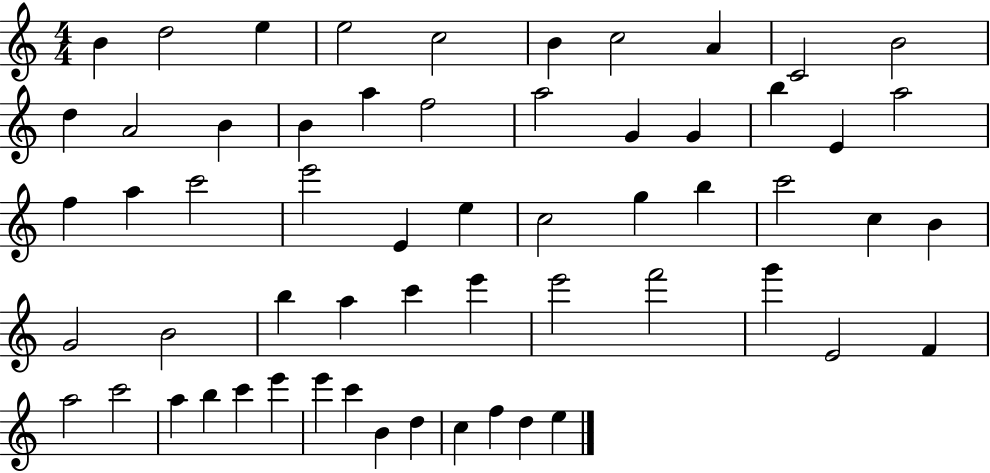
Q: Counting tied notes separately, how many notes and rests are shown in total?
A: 59